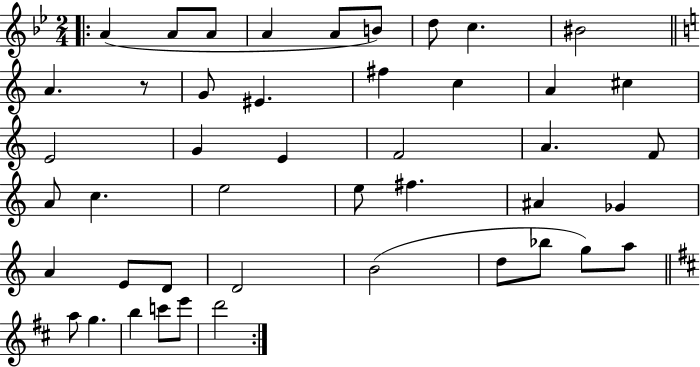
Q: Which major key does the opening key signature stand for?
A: Bb major